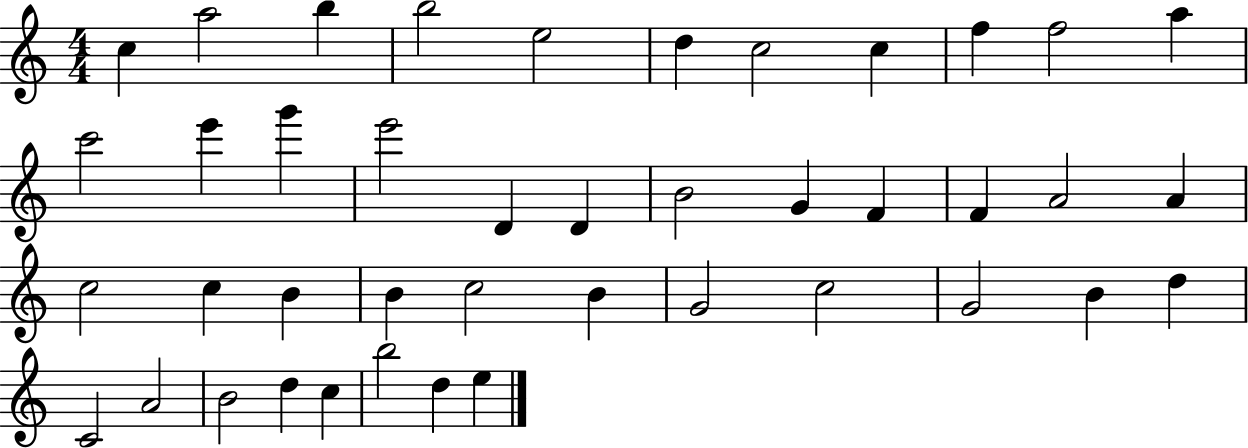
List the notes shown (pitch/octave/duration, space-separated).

C5/q A5/h B5/q B5/h E5/h D5/q C5/h C5/q F5/q F5/h A5/q C6/h E6/q G6/q E6/h D4/q D4/q B4/h G4/q F4/q F4/q A4/h A4/q C5/h C5/q B4/q B4/q C5/h B4/q G4/h C5/h G4/h B4/q D5/q C4/h A4/h B4/h D5/q C5/q B5/h D5/q E5/q